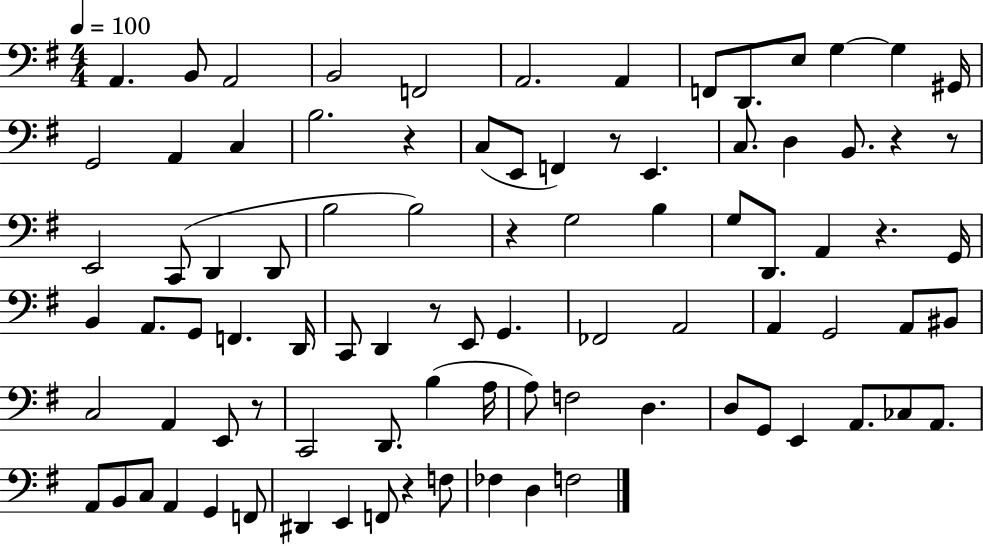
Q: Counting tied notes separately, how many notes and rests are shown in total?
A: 89